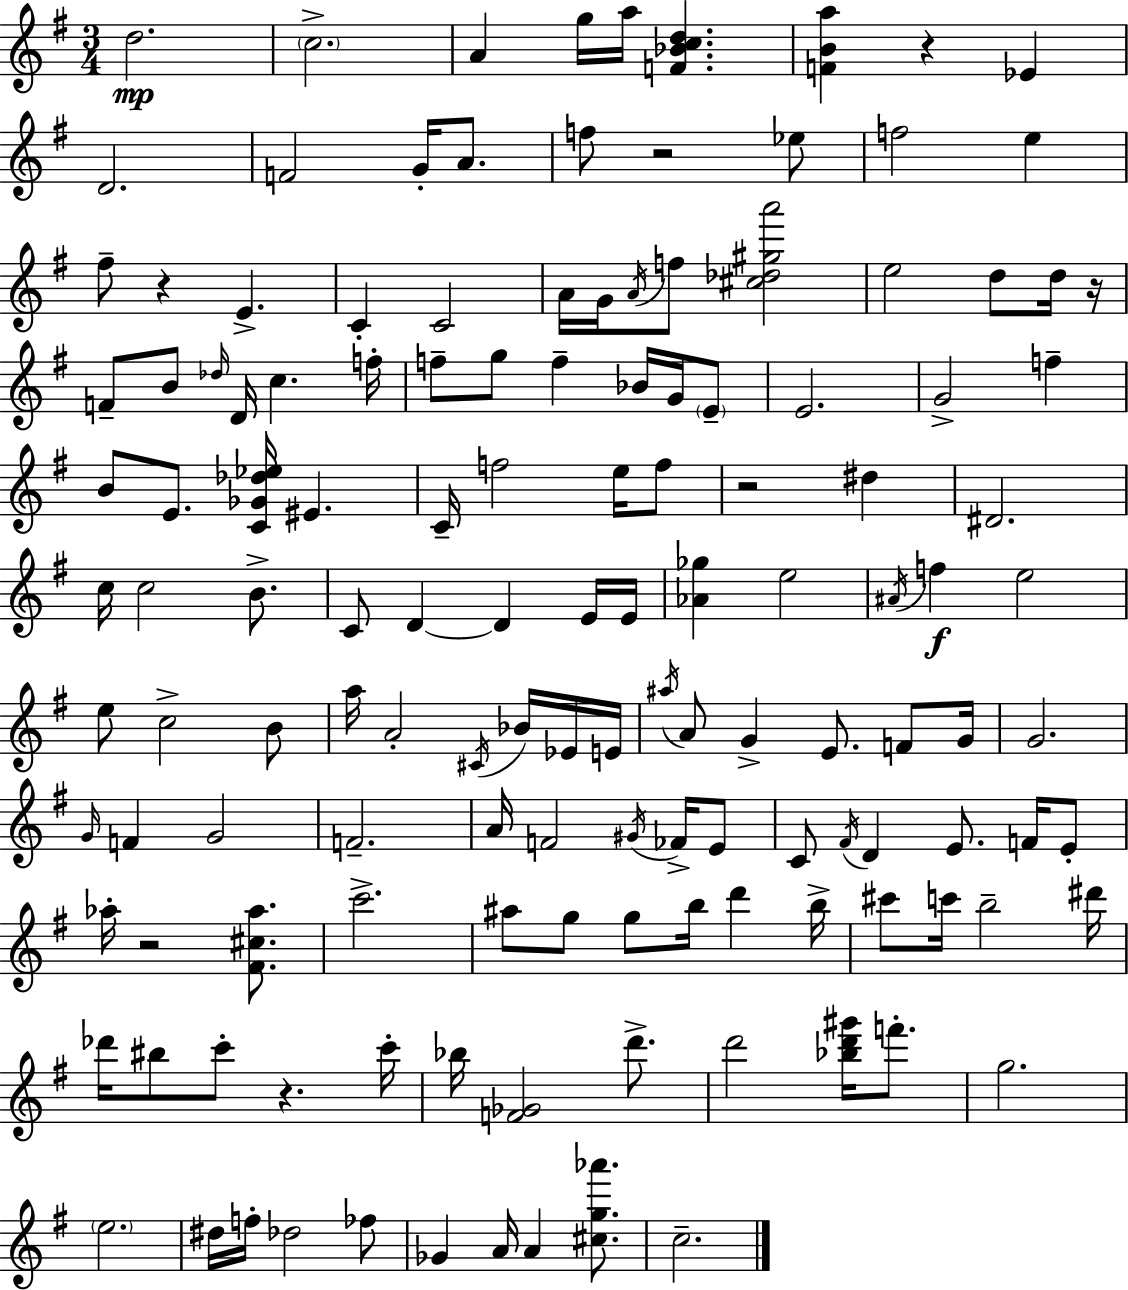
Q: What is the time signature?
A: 3/4